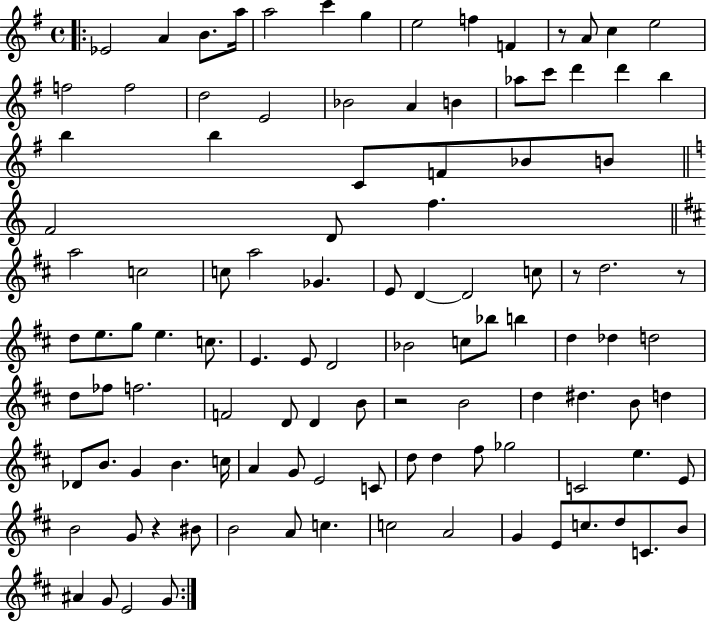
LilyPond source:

{
  \clef treble
  \time 4/4
  \defaultTimeSignature
  \key g \major
  \repeat volta 2 { \bar ".|:" ees'2 a'4 b'8. a''16 | a''2 c'''4 g''4 | e''2 f''4 f'4 | r8 a'8 c''4 e''2 | \break f''2 f''2 | d''2 e'2 | bes'2 a'4 b'4 | aes''8 c'''8 d'''4 d'''4 b''4 | \break b''4 b''4 c'8 f'8 bes'8 b'8 | \bar "||" \break \key a \minor f'2 d'8 f''4. | \bar "||" \break \key d \major a''2 c''2 | c''8 a''2 ges'4. | e'8 d'4~ d'2 c''8 | r8 d''2. r8 | \break d''8 e''8. g''8 e''4. c''8. | e'4. e'8 d'2 | bes'2 c''8 bes''8 b''4 | d''4 des''4 d''2 | \break d''8 fes''8 f''2. | f'2 d'8 d'4 b'8 | r2 b'2 | d''4 dis''4. b'8 d''4 | \break des'8 b'8. g'4 b'4. c''16 | a'4 g'8 e'2 c'8 | d''8 d''4 fis''8 ges''2 | c'2 e''4. e'8 | \break b'2 g'8 r4 bis'8 | b'2 a'8 c''4. | c''2 a'2 | g'4 e'8 c''8. d''8 c'8. b'8 | \break ais'4 g'8 e'2 g'8 | }
}